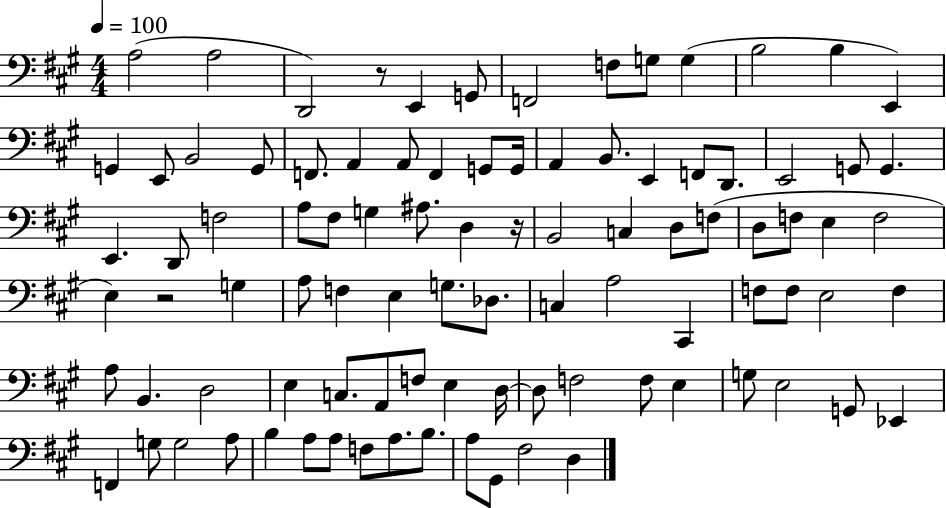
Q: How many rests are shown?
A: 3